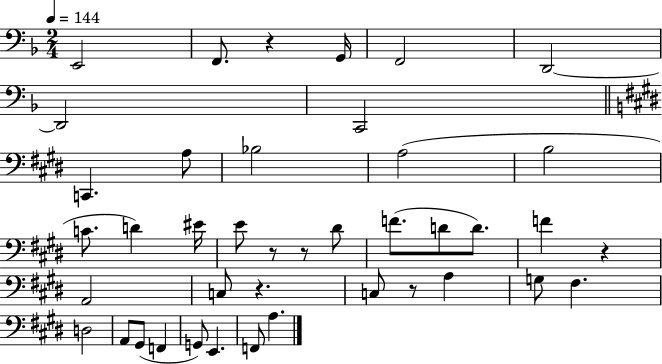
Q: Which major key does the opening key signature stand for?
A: F major